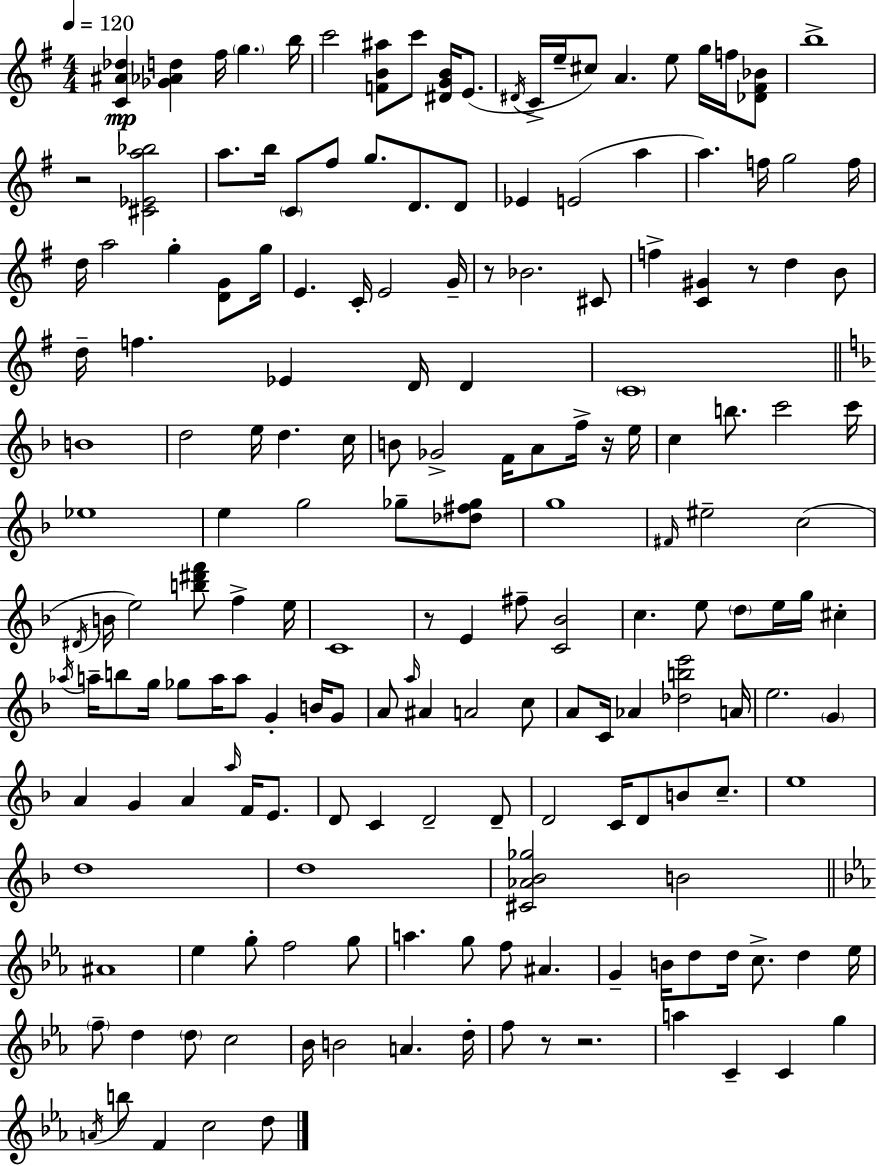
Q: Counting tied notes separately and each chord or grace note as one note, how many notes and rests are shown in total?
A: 179